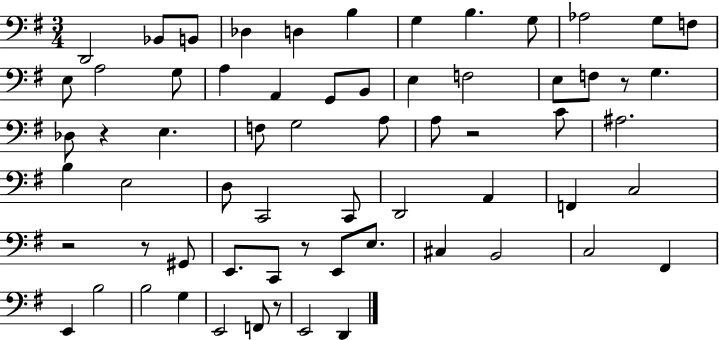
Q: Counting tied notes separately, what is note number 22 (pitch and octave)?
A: E3